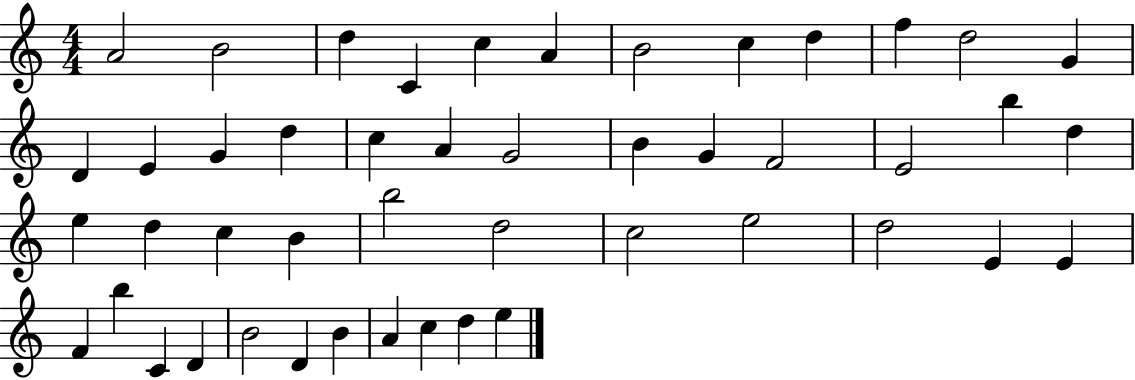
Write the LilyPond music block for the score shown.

{
  \clef treble
  \numericTimeSignature
  \time 4/4
  \key c \major
  a'2 b'2 | d''4 c'4 c''4 a'4 | b'2 c''4 d''4 | f''4 d''2 g'4 | \break d'4 e'4 g'4 d''4 | c''4 a'4 g'2 | b'4 g'4 f'2 | e'2 b''4 d''4 | \break e''4 d''4 c''4 b'4 | b''2 d''2 | c''2 e''2 | d''2 e'4 e'4 | \break f'4 b''4 c'4 d'4 | b'2 d'4 b'4 | a'4 c''4 d''4 e''4 | \bar "|."
}